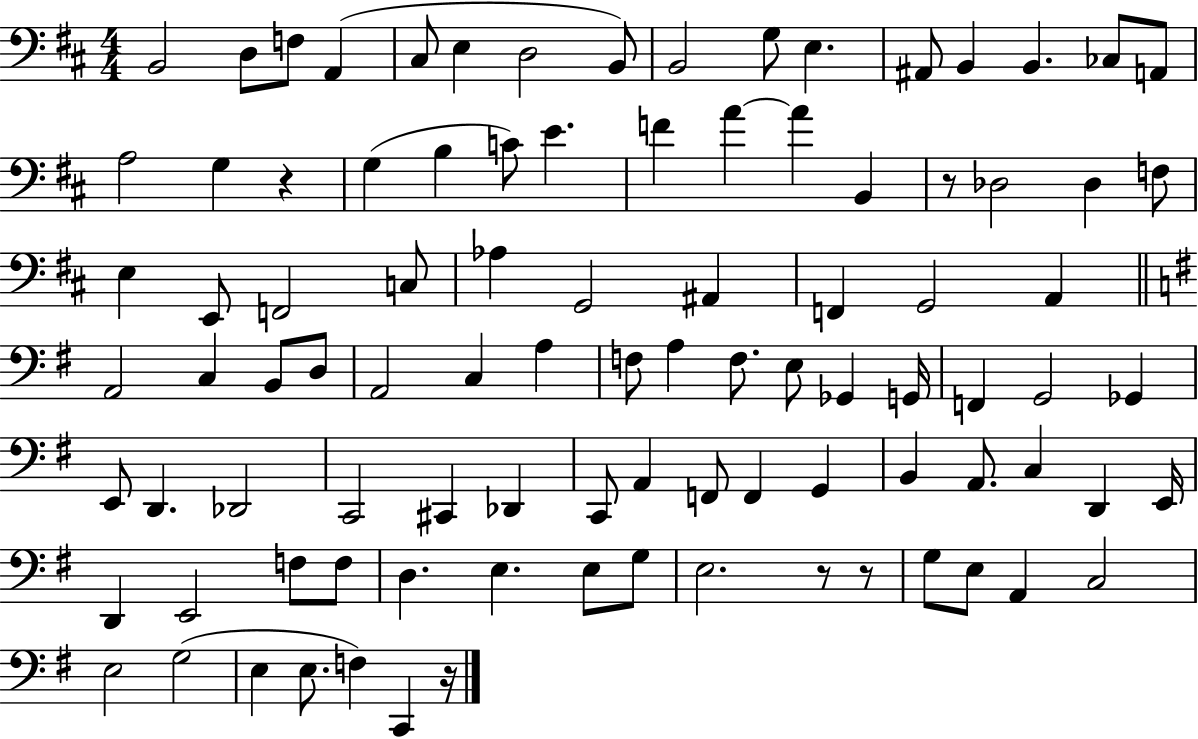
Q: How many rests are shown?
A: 5